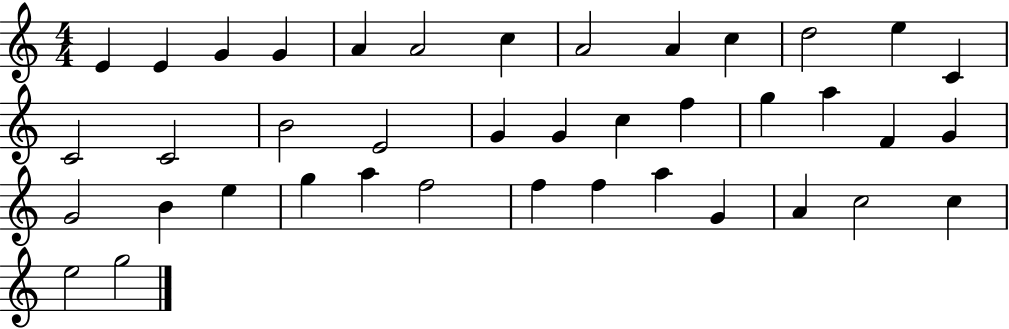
X:1
T:
M:4/4
L:1/8
K:C
E2 E2 G2 G2 | A2 A4 c2 | A4 A2 c2 | d4 e2 C2 |
C4 C4 | B4 E4 | G2 G2 c2 f2 | g2 a2 F2 G2 |
G4 B2 e2 | g2 a2 f4 | f2 f2 a2 G2 | A2 c4 c2 |
e4 g4 |]